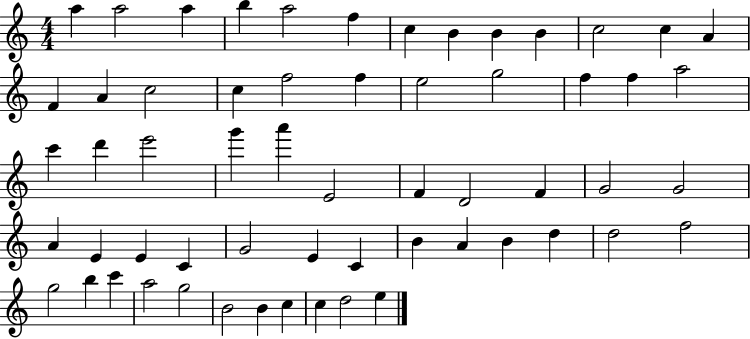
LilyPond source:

{
  \clef treble
  \numericTimeSignature
  \time 4/4
  \key c \major
  a''4 a''2 a''4 | b''4 a''2 f''4 | c''4 b'4 b'4 b'4 | c''2 c''4 a'4 | \break f'4 a'4 c''2 | c''4 f''2 f''4 | e''2 g''2 | f''4 f''4 a''2 | \break c'''4 d'''4 e'''2 | g'''4 a'''4 e'2 | f'4 d'2 f'4 | g'2 g'2 | \break a'4 e'4 e'4 c'4 | g'2 e'4 c'4 | b'4 a'4 b'4 d''4 | d''2 f''2 | \break g''2 b''4 c'''4 | a''2 g''2 | b'2 b'4 c''4 | c''4 d''2 e''4 | \break \bar "|."
}